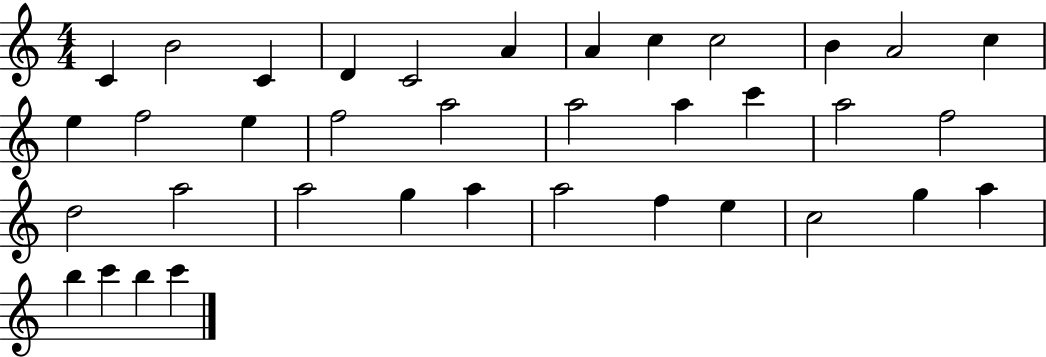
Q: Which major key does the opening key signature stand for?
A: C major